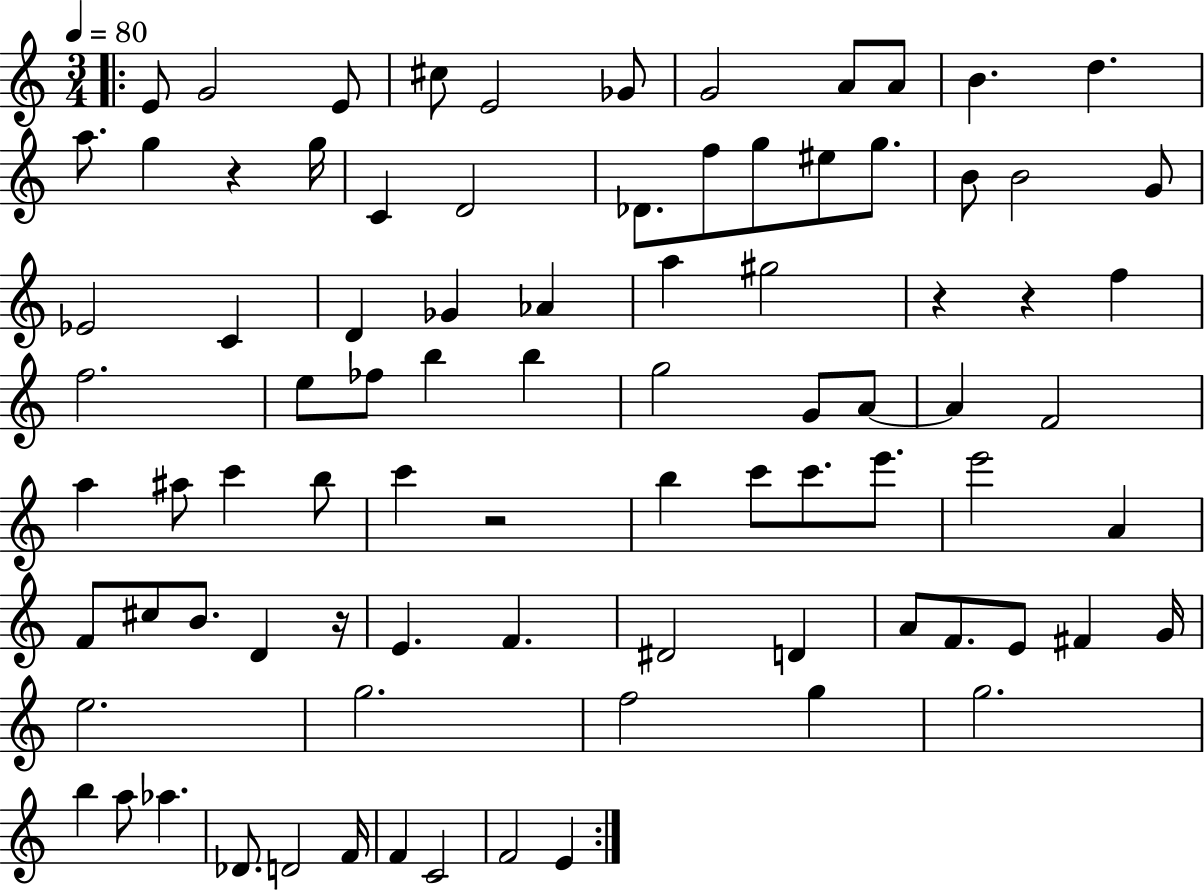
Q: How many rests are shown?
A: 5